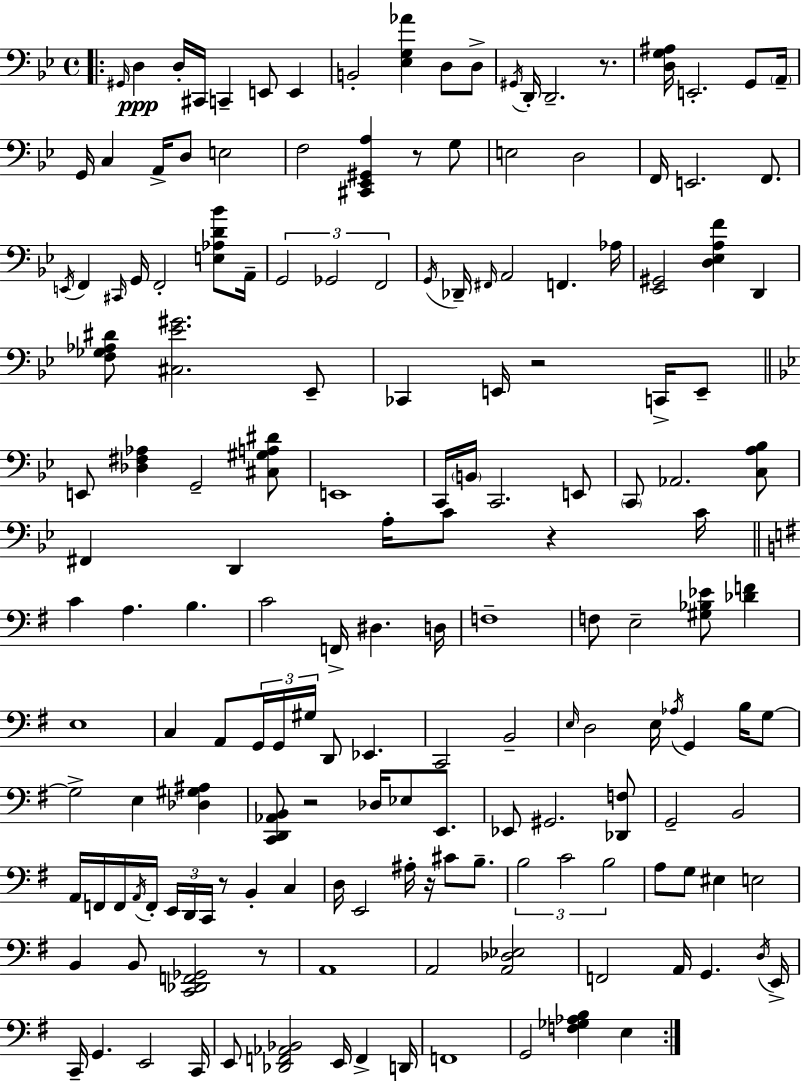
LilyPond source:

{
  \clef bass
  \time 4/4
  \defaultTimeSignature
  \key bes \major
  \repeat volta 2 { \bar ".|:" \grace { gis,16 }\ppp d4 d16-. cis,16 c,4-- e,8 e,4 | b,2-. <ees g aes'>4 d8 d8-> | \acciaccatura { gis,16 } d,16-. d,2.-- r8. | <d g ais>16 e,2.-. g,8 \parenthesize a,16-- | \break g,16 c4 a,16-> d8 e2 | f2 <cis, ees, gis, a>4 r8 g8 | e2 d2 | f,16 e,2. f,8. | \break \acciaccatura { e,16 } f,4 \grace { cis,16 } g,16 f,2-. <e aes d' bes'>8 a,16-- | \tuplet 3/2 { g,2 ges,2 f,2 } | \acciaccatura { g,16 } des,16-- \grace { fis,16 } a,2 f,4. aes16 | <ees, gis,>2 <d ees a f'>4 d,4 | \break <f ges aes dis'>8 <cis ees' gis'>2. ees,8-- | ces,4 e,16 r2 c,16-> e,8-- | \bar "||" \break \key bes \major e,8 <des fis aes>4 g,2-- <cis gis a dis'>8 | e,1 | c,16 \parenthesize b,16 c,2. e,8 | \parenthesize c,8 aes,2. <c a bes>8 | \break fis,4 d,4 a16-. c'8 r4 c'16 | \bar "||" \break \key g \major c'4 a4. b4. | c'2 f,16-> dis4. d16 | f1-- | f8 e2-- <gis bes ees'>8 <des' f'>4 | \break e1 | c4 a,8 \tuplet 3/2 { g,16 g,16 gis16 } d,8 ees,4. | c,2 b,2-- | \grace { e16 } d2 e16 \acciaccatura { aes16 } g,4 b16 g8~ | \break g2-> e4 <des gis ais>4 | <c, d, aes, b,>8 r2 des16 ees8 e,8. | ees,8 gis,2. <des, f>8 | g,2-- b,2 | \break a,16 f,16 f,16 \acciaccatura { a,16 } f,16-. \tuplet 3/2 { e,16 d,16 c,16 } r8 b,4-. c4 | d16 e,2 ais16-. r16 cis'8 b8.-- | \tuplet 3/2 { b2 c'2 b2 } | a8 g8 eis4 e2 | \break b,4 b,8 <c, des, f, ges,>2 r8 | a,1 | a,2 <a, des ees>2 | f,2 a,16 g,4. \acciaccatura { d16 } e,16-> | \break c,16-- g,4. e,2 c,16 | e,8 <des, f, aes, bes,>2 e,16 f,4-> d,16 | f,1 | g,2 <f ges aes b>4 e4 | \break }
}